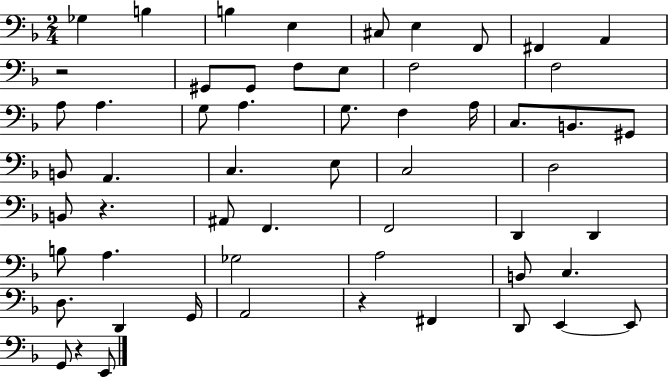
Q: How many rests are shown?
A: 4